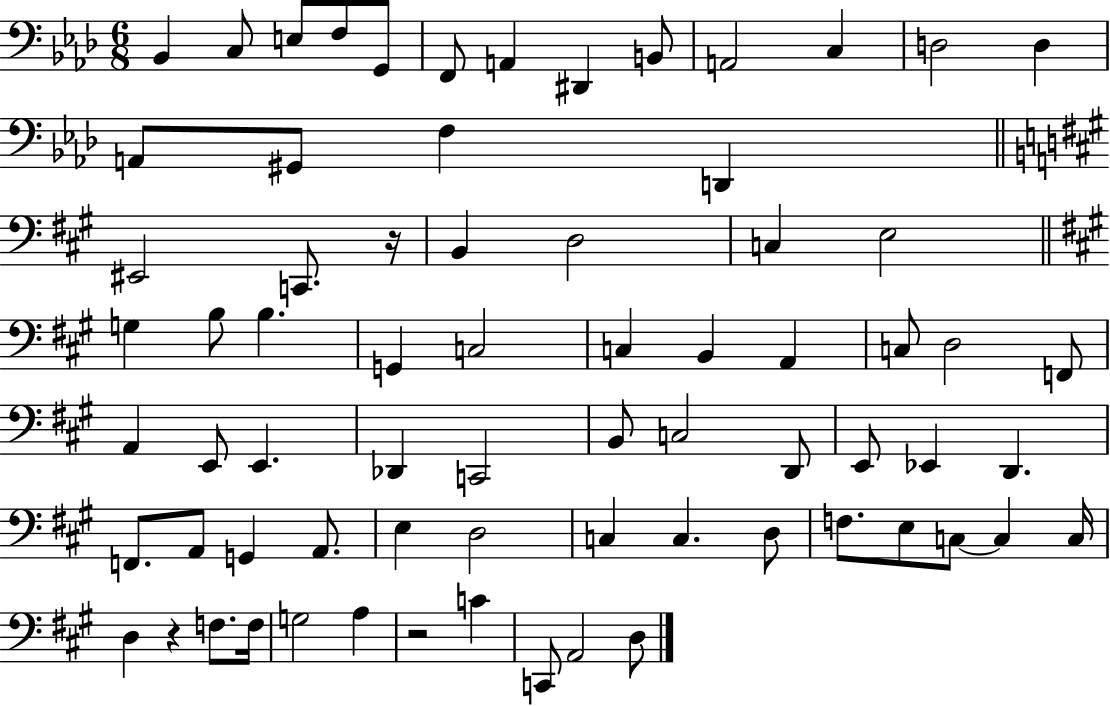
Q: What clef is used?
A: bass